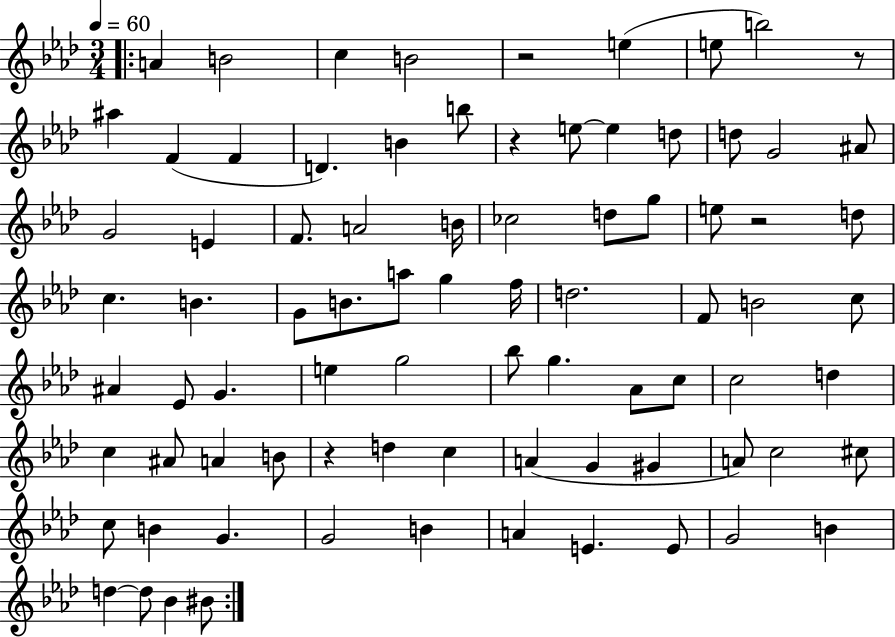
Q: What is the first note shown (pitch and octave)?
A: A4